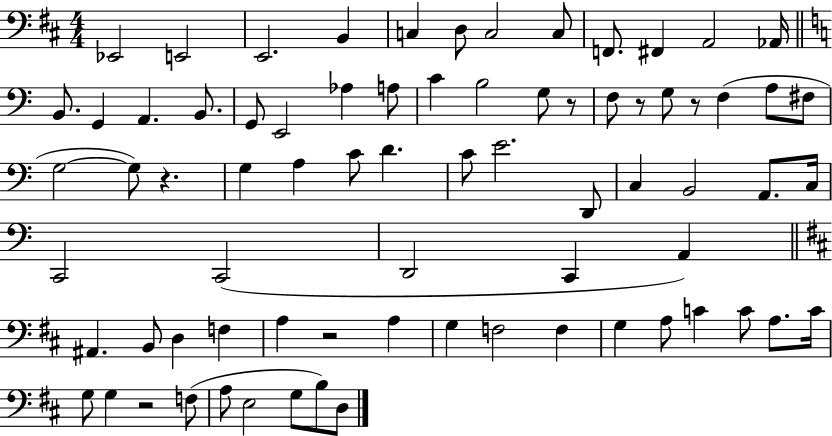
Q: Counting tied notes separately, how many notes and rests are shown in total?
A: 75